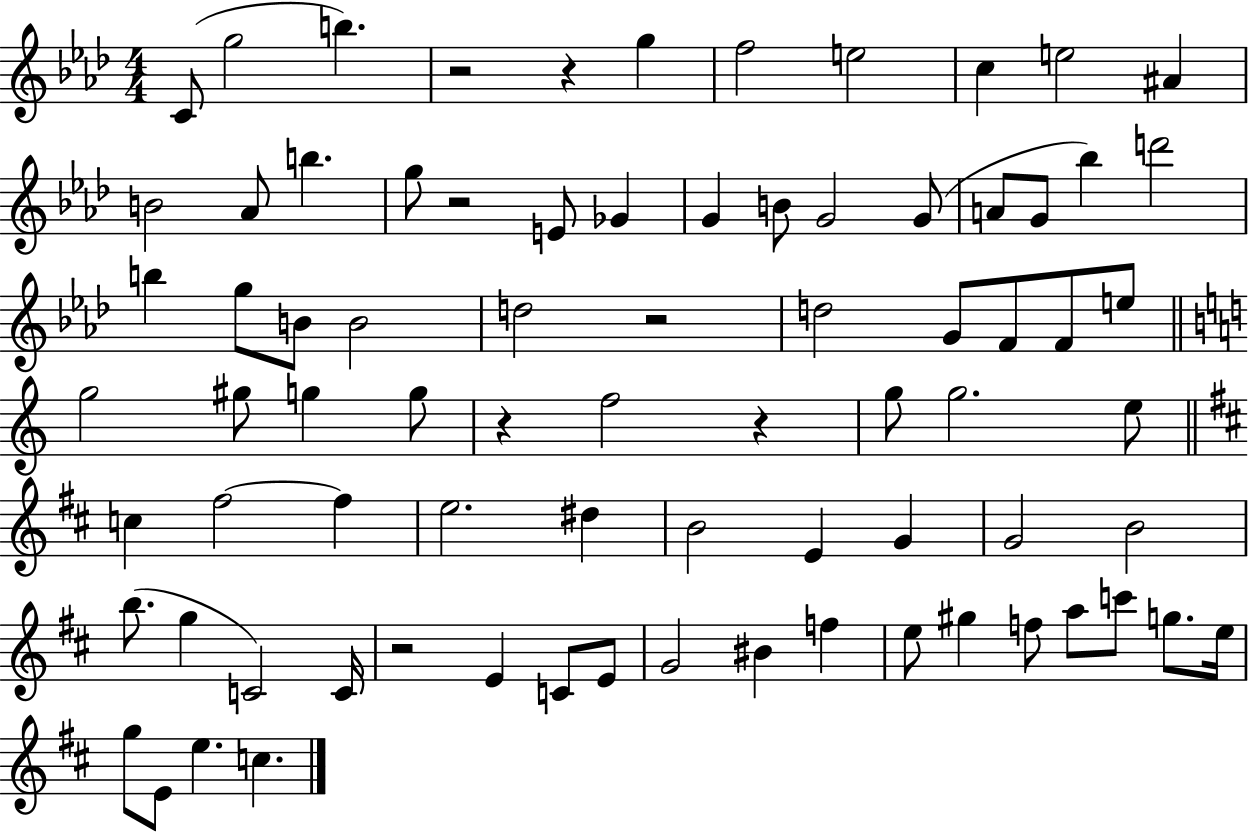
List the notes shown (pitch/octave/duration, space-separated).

C4/e G5/h B5/q. R/h R/q G5/q F5/h E5/h C5/q E5/h A#4/q B4/h Ab4/e B5/q. G5/e R/h E4/e Gb4/q G4/q B4/e G4/h G4/e A4/e G4/e Bb5/q D6/h B5/q G5/e B4/e B4/h D5/h R/h D5/h G4/e F4/e F4/e E5/e G5/h G#5/e G5/q G5/e R/q F5/h R/q G5/e G5/h. E5/e C5/q F#5/h F#5/q E5/h. D#5/q B4/h E4/q G4/q G4/h B4/h B5/e. G5/q C4/h C4/s R/h E4/q C4/e E4/e G4/h B#4/q F5/q E5/e G#5/q F5/e A5/e C6/e G5/e. E5/s G5/e E4/e E5/q. C5/q.